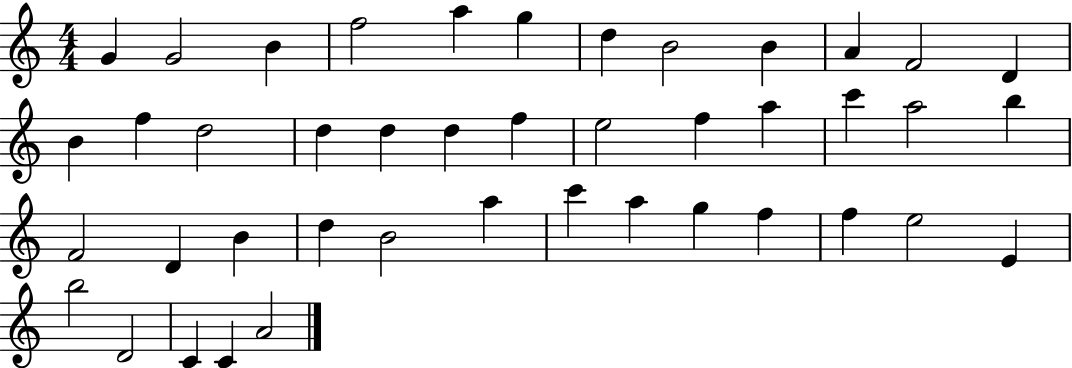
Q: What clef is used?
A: treble